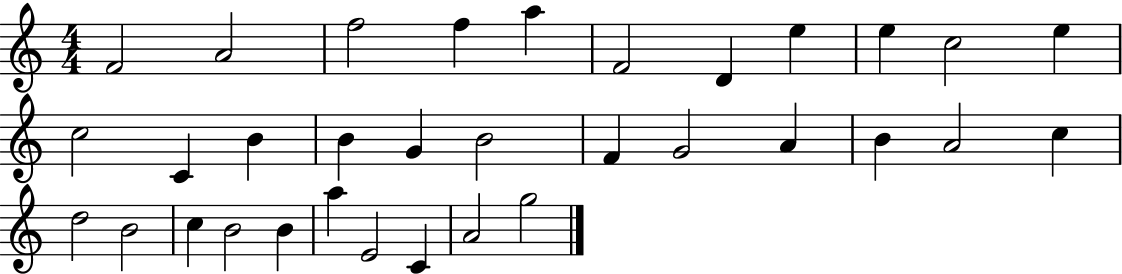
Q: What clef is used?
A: treble